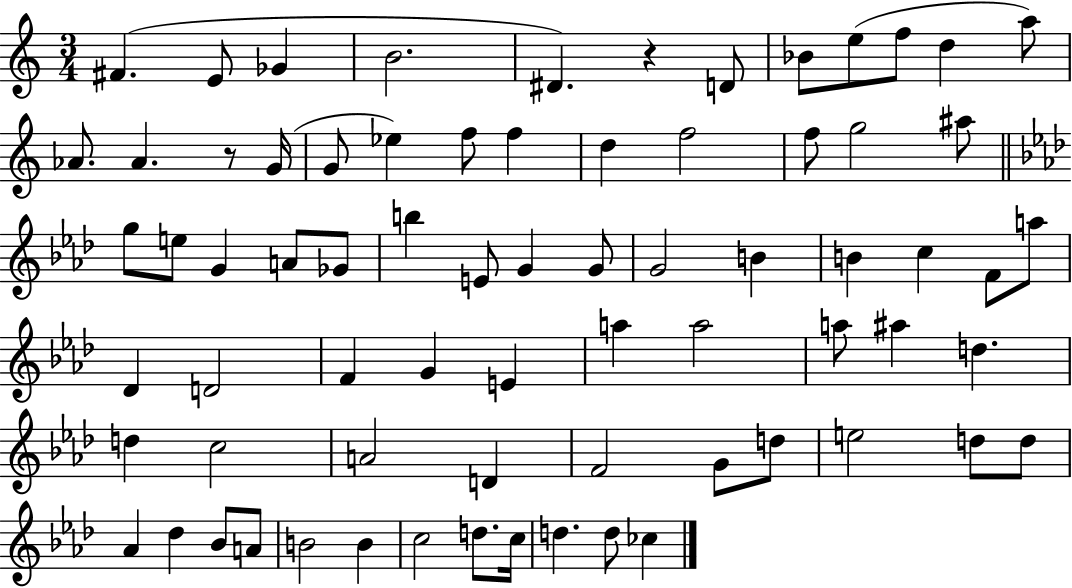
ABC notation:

X:1
T:
M:3/4
L:1/8
K:C
(^F3 E _G2 | B6 | ^D3) z2 =D | _B (e f d2 a) |
_A3/2 _A3 z (G/2 | G _e2) f f2 | d2 f4 | f g4 ^a ||
K:Ab
g =e G2 =A _G | =b2 =E G2 G | G4 =B2 | =B2 c2 F =a |
D2 =D4 | F2 G2 =E2 | =a2 =a4 | =a ^a2 =d3 |
=d2 c4 | =A4 =D2 | F4 G =d | =e4 =d =d |
A2 d2 B =A | =B4 =B2 | c4 =d3/2 c/2 | =d3 =d _c2 |]